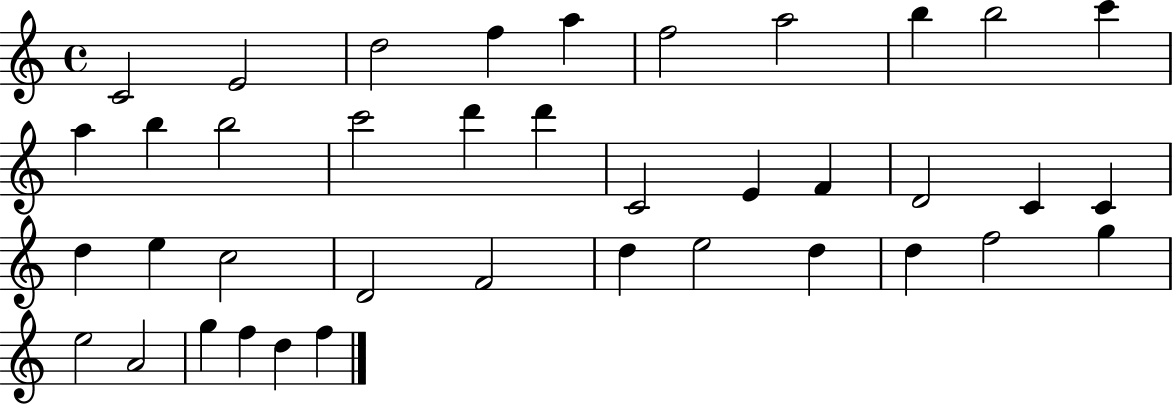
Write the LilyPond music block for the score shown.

{
  \clef treble
  \time 4/4
  \defaultTimeSignature
  \key c \major
  c'2 e'2 | d''2 f''4 a''4 | f''2 a''2 | b''4 b''2 c'''4 | \break a''4 b''4 b''2 | c'''2 d'''4 d'''4 | c'2 e'4 f'4 | d'2 c'4 c'4 | \break d''4 e''4 c''2 | d'2 f'2 | d''4 e''2 d''4 | d''4 f''2 g''4 | \break e''2 a'2 | g''4 f''4 d''4 f''4 | \bar "|."
}